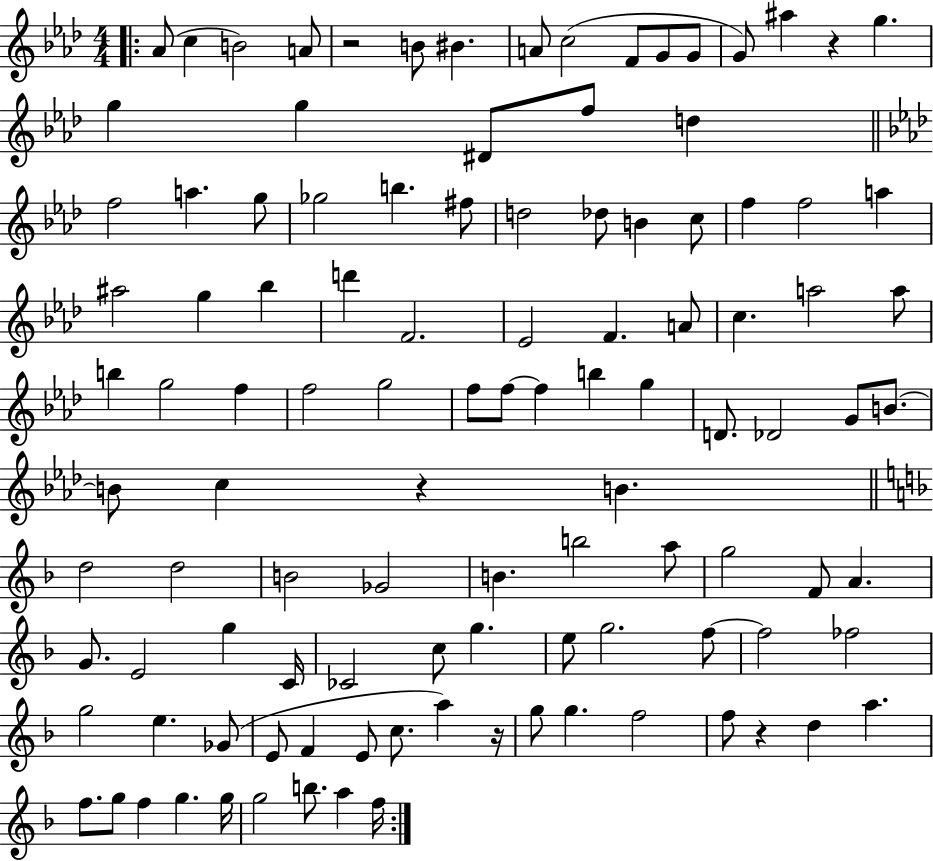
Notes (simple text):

Ab4/e C5/q B4/h A4/e R/h B4/e B#4/q. A4/e C5/h F4/e G4/e G4/e G4/e A#5/q R/q G5/q. G5/q G5/q D#4/e F5/e D5/q F5/h A5/q. G5/e Gb5/h B5/q. F#5/e D5/h Db5/e B4/q C5/e F5/q F5/h A5/q A#5/h G5/q Bb5/q D6/q F4/h. Eb4/h F4/q. A4/e C5/q. A5/h A5/e B5/q G5/h F5/q F5/h G5/h F5/e F5/e F5/q B5/q G5/q D4/e. Db4/h G4/e B4/e. B4/e C5/q R/q B4/q. D5/h D5/h B4/h Gb4/h B4/q. B5/h A5/e G5/h F4/e A4/q. G4/e. E4/h G5/q C4/s Cb4/h C5/e G5/q. E5/e G5/h. F5/e F5/h Fb5/h G5/h E5/q. Gb4/e E4/e F4/q E4/e C5/e. A5/q R/s G5/e G5/q. F5/h F5/e R/q D5/q A5/q. F5/e. G5/e F5/q G5/q. G5/s G5/h B5/e. A5/q F5/s